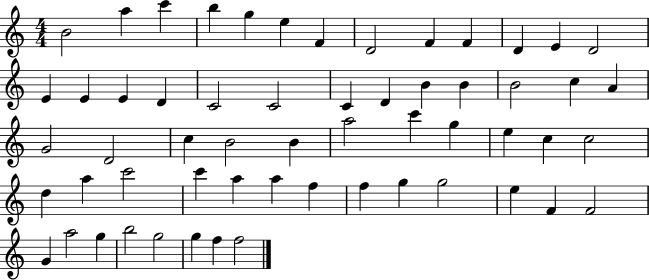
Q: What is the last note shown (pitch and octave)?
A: F5